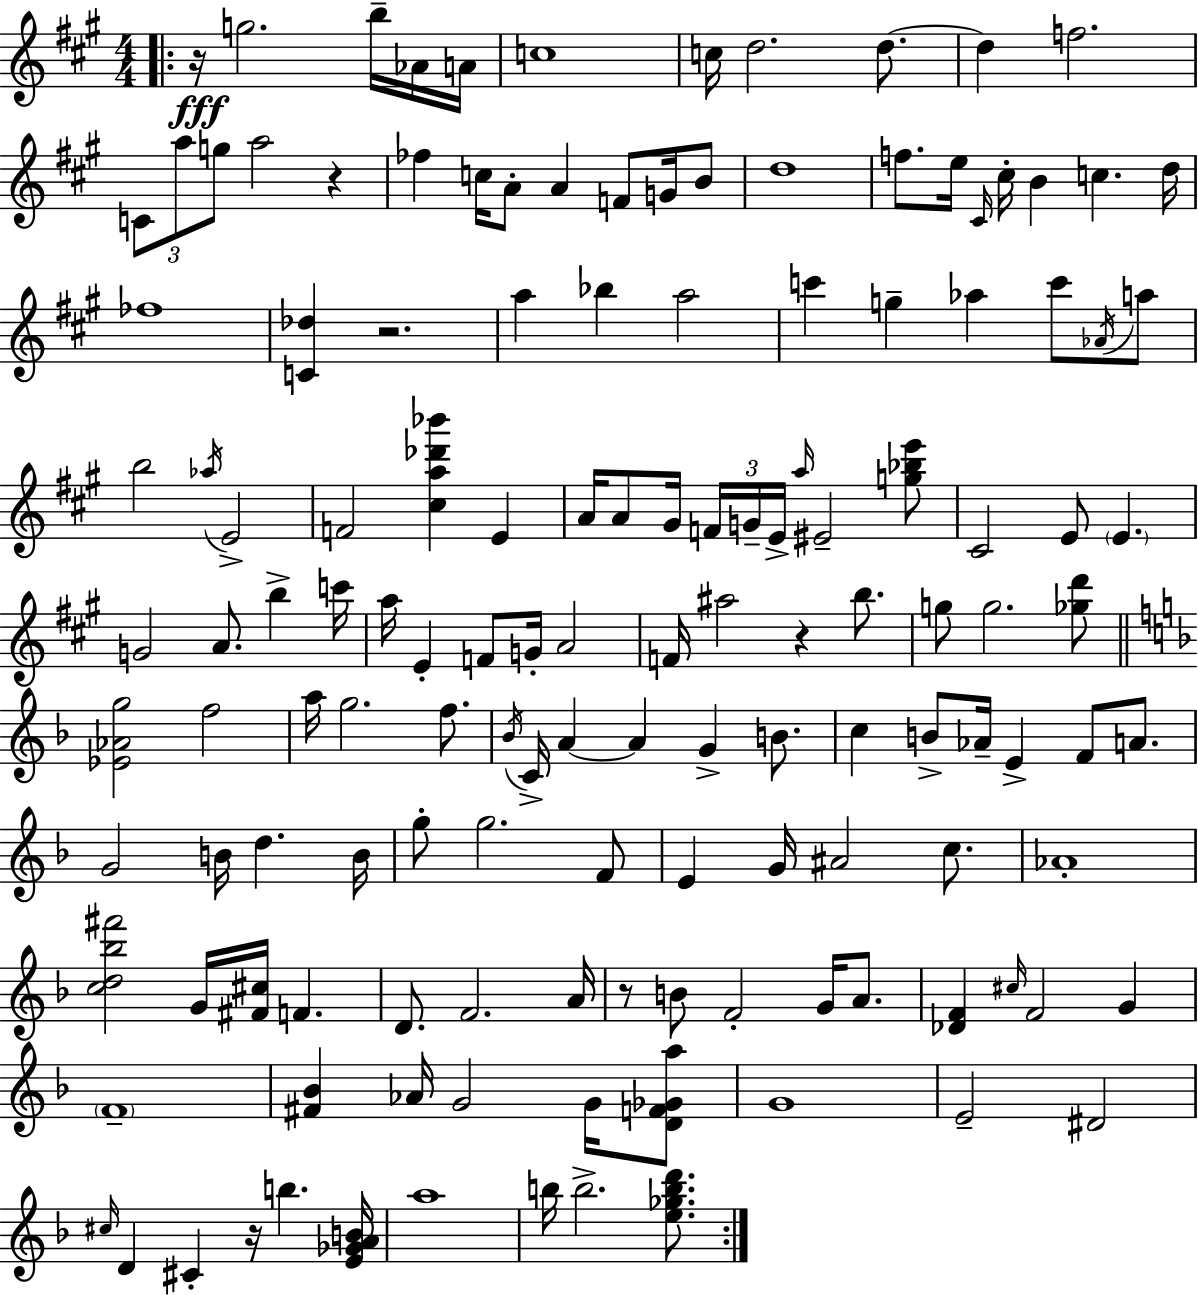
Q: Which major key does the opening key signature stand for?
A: A major